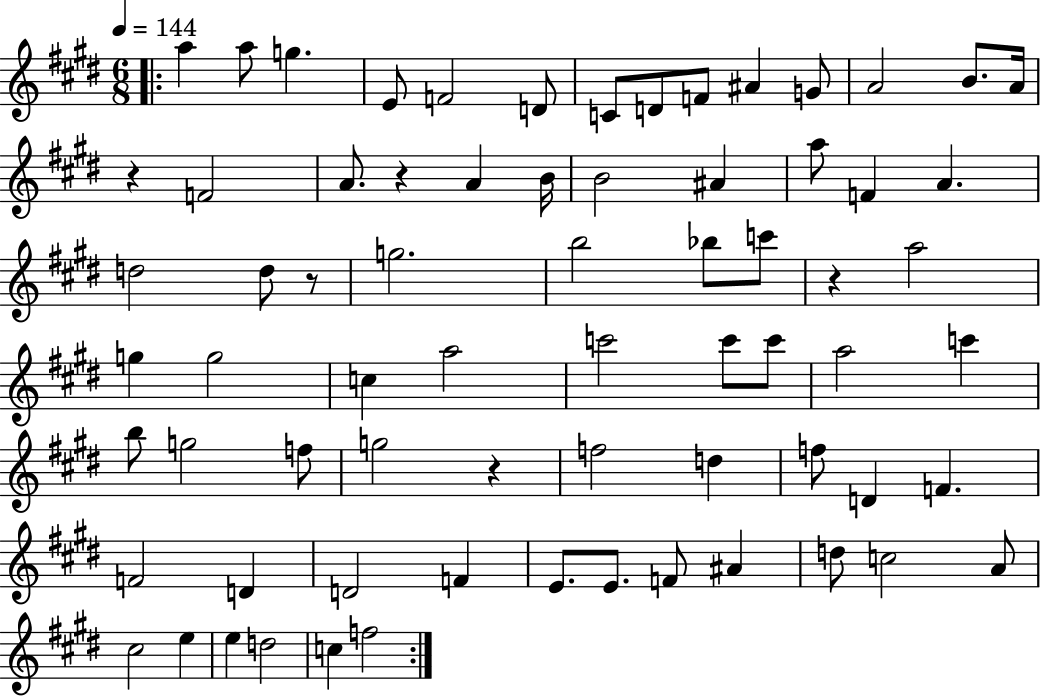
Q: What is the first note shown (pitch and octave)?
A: A5